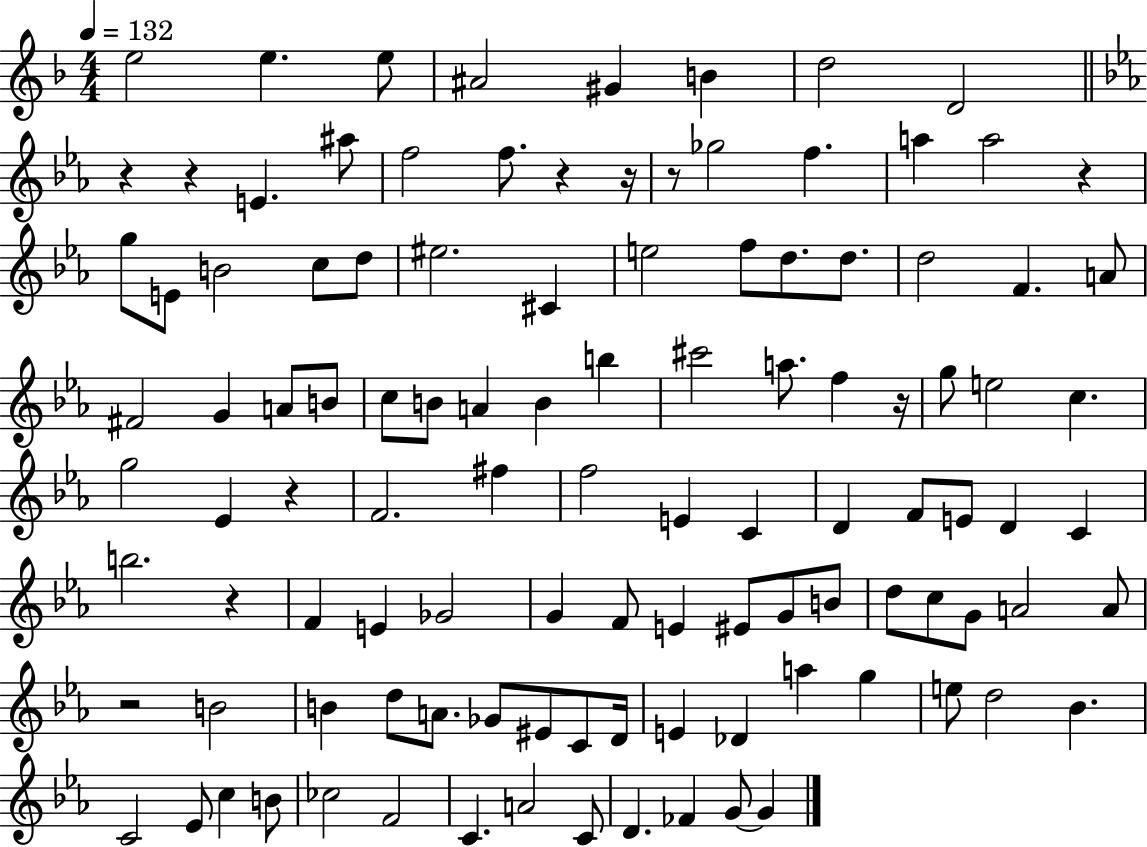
{
  \clef treble
  \numericTimeSignature
  \time 4/4
  \key f \major
  \tempo 4 = 132
  e''2 e''4. e''8 | ais'2 gis'4 b'4 | d''2 d'2 | \bar "||" \break \key ees \major r4 r4 e'4. ais''8 | f''2 f''8. r4 r16 | r8 ges''2 f''4. | a''4 a''2 r4 | \break g''8 e'8 b'2 c''8 d''8 | eis''2. cis'4 | e''2 f''8 d''8. d''8. | d''2 f'4. a'8 | \break fis'2 g'4 a'8 b'8 | c''8 b'8 a'4 b'4 b''4 | cis'''2 a''8. f''4 r16 | g''8 e''2 c''4. | \break g''2 ees'4 r4 | f'2. fis''4 | f''2 e'4 c'4 | d'4 f'8 e'8 d'4 c'4 | \break b''2. r4 | f'4 e'4 ges'2 | g'4 f'8 e'4 eis'8 g'8 b'8 | d''8 c''8 g'8 a'2 a'8 | \break r2 b'2 | b'4 d''8 a'8. ges'8 eis'8 c'8 d'16 | e'4 des'4 a''4 g''4 | e''8 d''2 bes'4. | \break c'2 ees'8 c''4 b'8 | ces''2 f'2 | c'4. a'2 c'8 | d'4. fes'4 g'8~ g'4 | \break \bar "|."
}